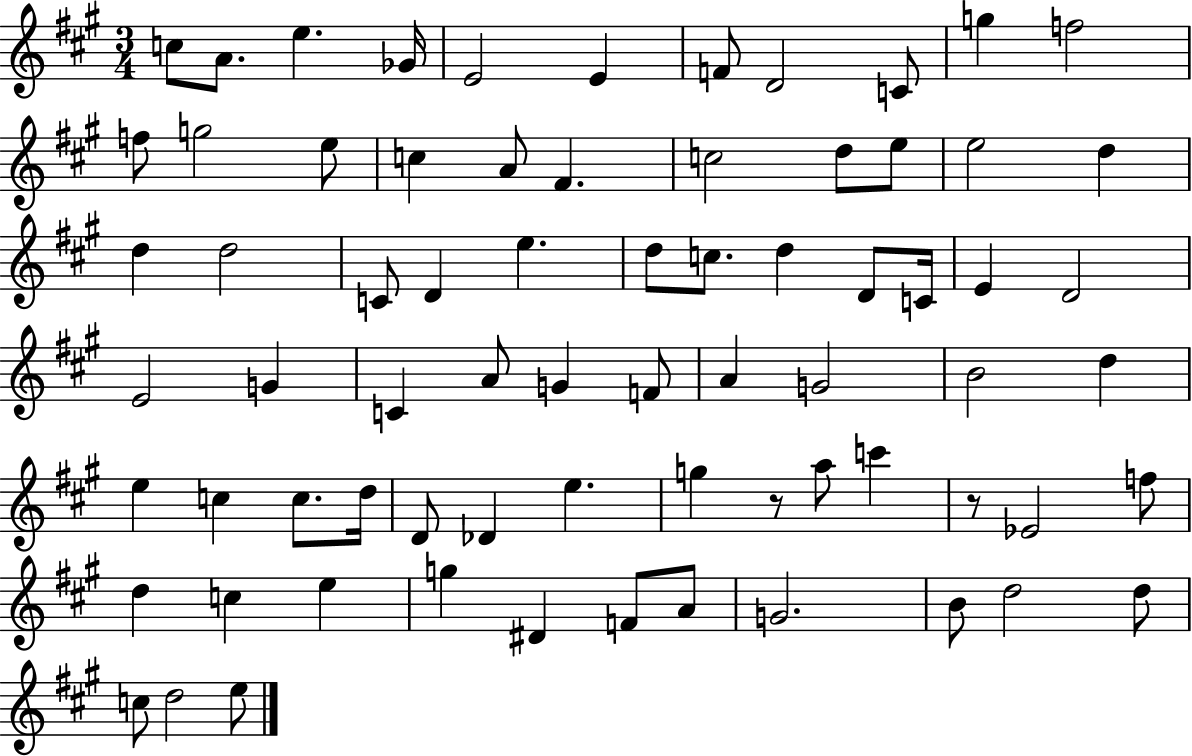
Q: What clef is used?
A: treble